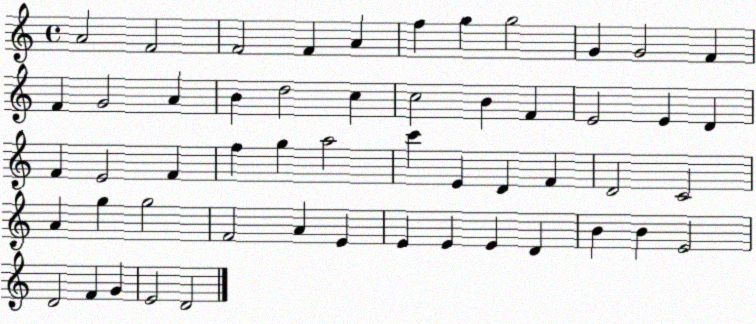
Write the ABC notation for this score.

X:1
T:
M:C
L:1/8
K:C
A4 F4 | F4 F2 A2 | f2 g2 g4 | G2 G4 F2 |
F2 G4 A2 | B2 d4 c2 | c4 B2 F2 | E4 E2 D2 |
F2 E4 F2 | f2 g2 a4 | c'2 E2 D2 F2 | D4 C4 |
A2 g2 g4 | F4 A2 E2 | E2 E2 E2 D2 | B2 B2 E4 |
D4 F2 G2 | E4 D4 |]